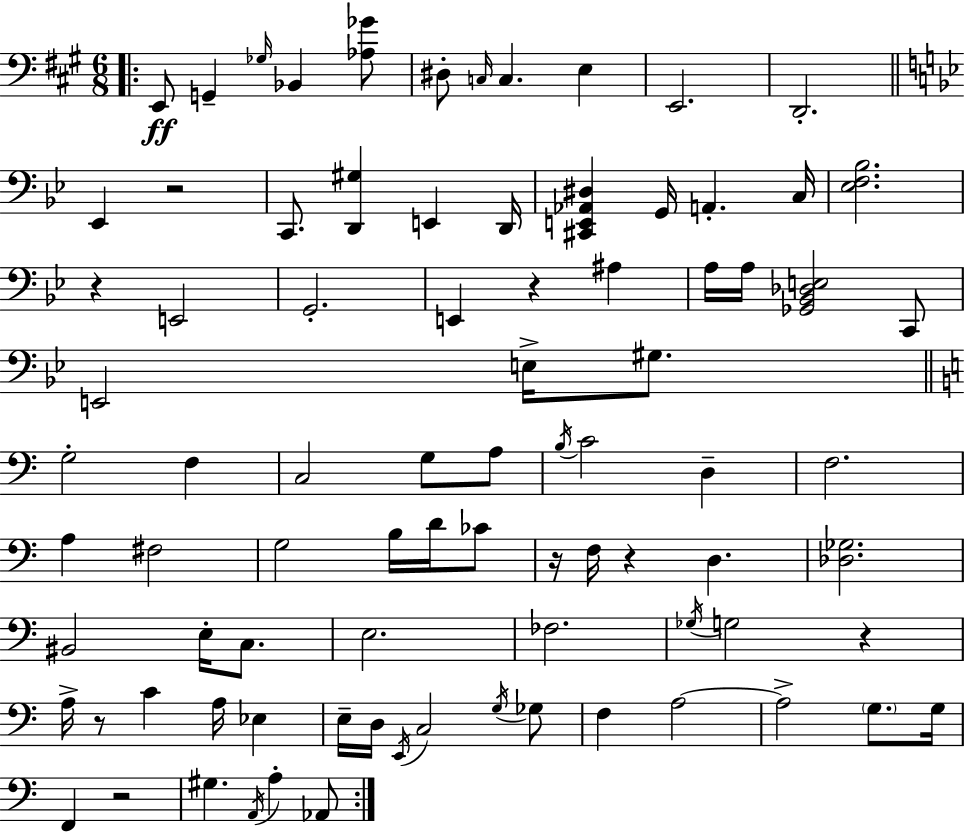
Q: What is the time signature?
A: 6/8